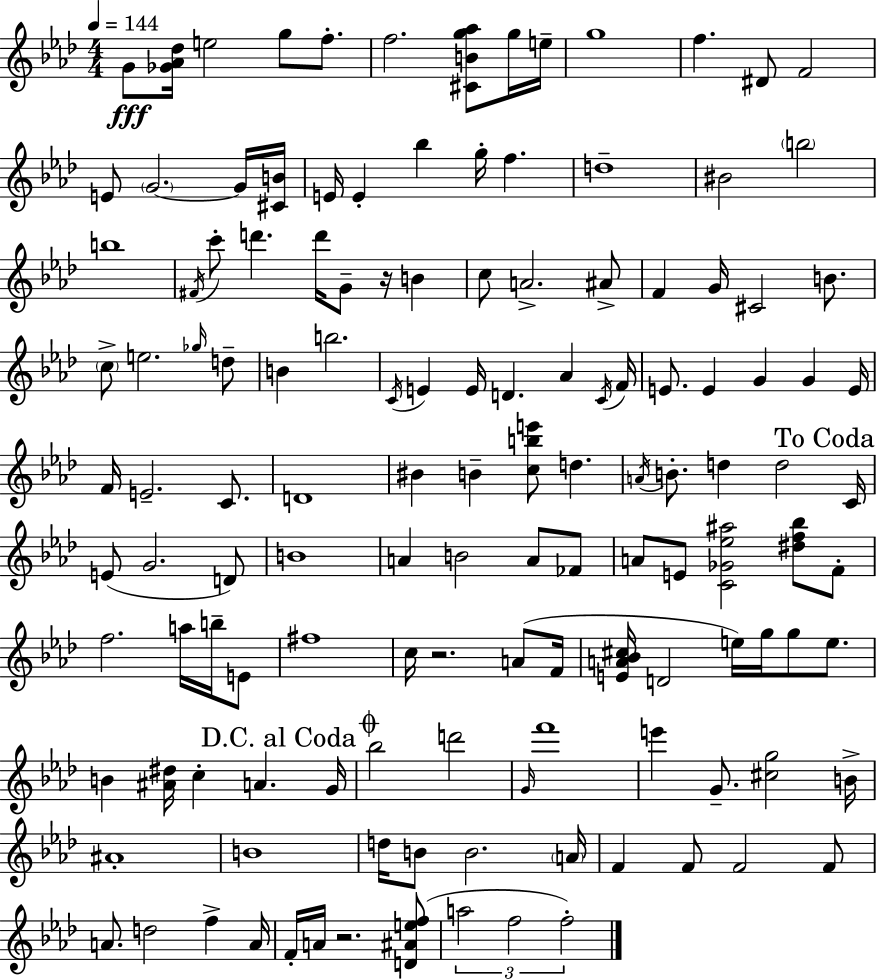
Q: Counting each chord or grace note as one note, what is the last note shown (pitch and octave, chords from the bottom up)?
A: F5